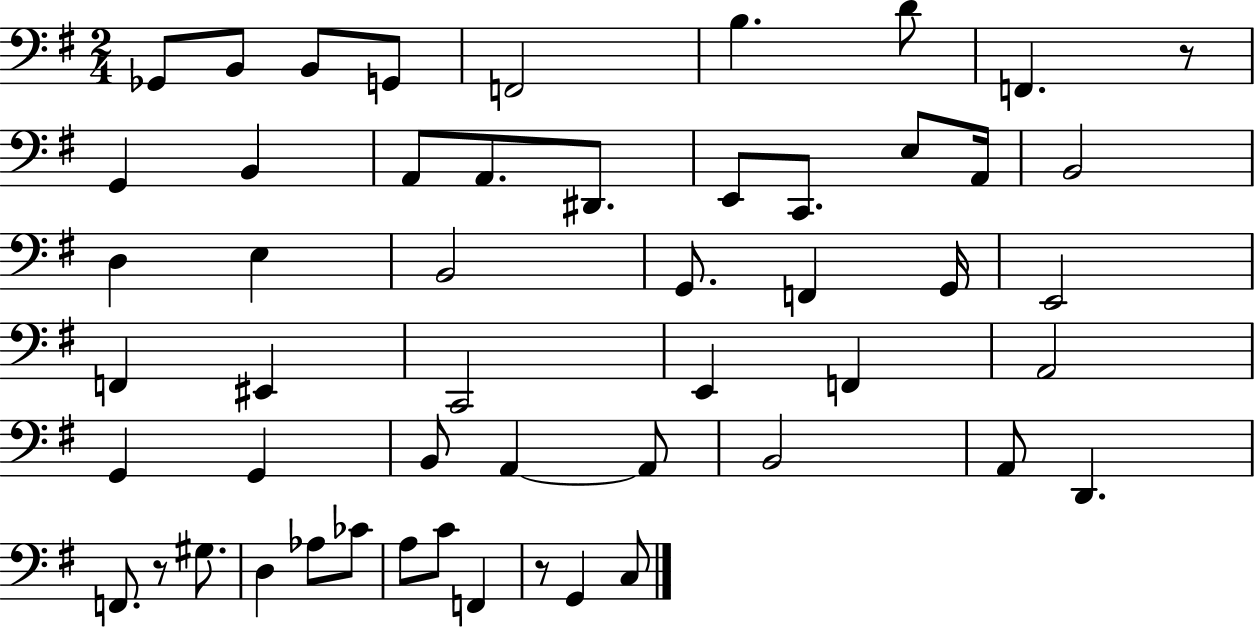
X:1
T:
M:2/4
L:1/8
K:G clef=bass
_G,, B,, B,, =G,, | =F,,4 | B,3 D | =F,,3 z |
G,,2 B,,2 | A,, A,,3/2 ^D,,3/2 | E,, C,,3/2 E, A,,/2 | B,,4 |
D,2 E,2 | B,,4 | G,,3/2 =F,,2 G,,/2 | E,,4 |
=F,,2 ^E,,2 | C,,4 | E,,2 =F,,2 | A,,4 |
G,,2 G,,2 | B,, A,,2- A,, | B,,4 | A,, D,,3 |
=F,,3/2 z ^G,3/2 | D,2 _A, _C | A, C =F,,2 | z G,,2 C, |]